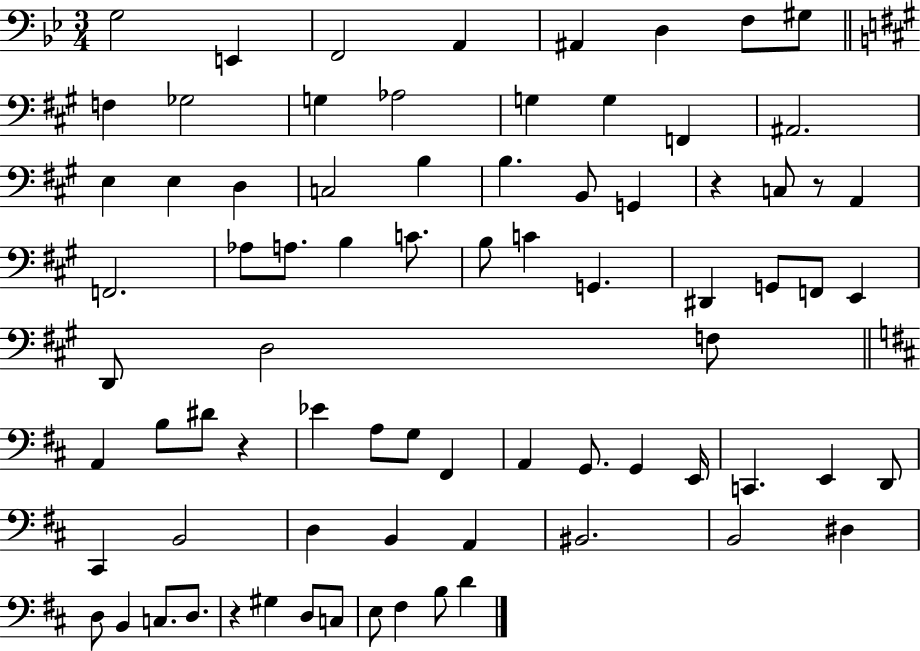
G3/h E2/q F2/h A2/q A#2/q D3/q F3/e G#3/e F3/q Gb3/h G3/q Ab3/h G3/q G3/q F2/q A#2/h. E3/q E3/q D3/q C3/h B3/q B3/q. B2/e G2/q R/q C3/e R/e A2/q F2/h. Ab3/e A3/e. B3/q C4/e. B3/e C4/q G2/q. D#2/q G2/e F2/e E2/q D2/e D3/h F3/e A2/q B3/e D#4/e R/q Eb4/q A3/e G3/e F#2/q A2/q G2/e. G2/q E2/s C2/q. E2/q D2/e C#2/q B2/h D3/q B2/q A2/q B#2/h. B2/h D#3/q D3/e B2/q C3/e. D3/e. R/q G#3/q D3/e C3/e E3/e F#3/q B3/e D4/q